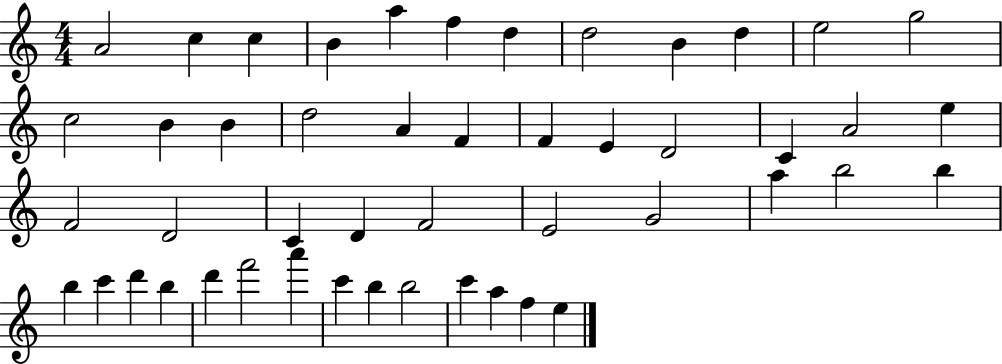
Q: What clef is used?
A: treble